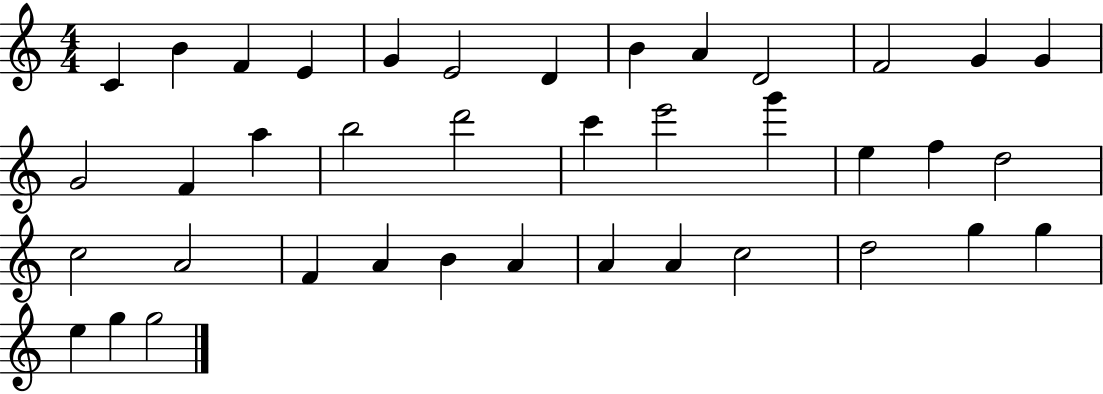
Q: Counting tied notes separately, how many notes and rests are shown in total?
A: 39